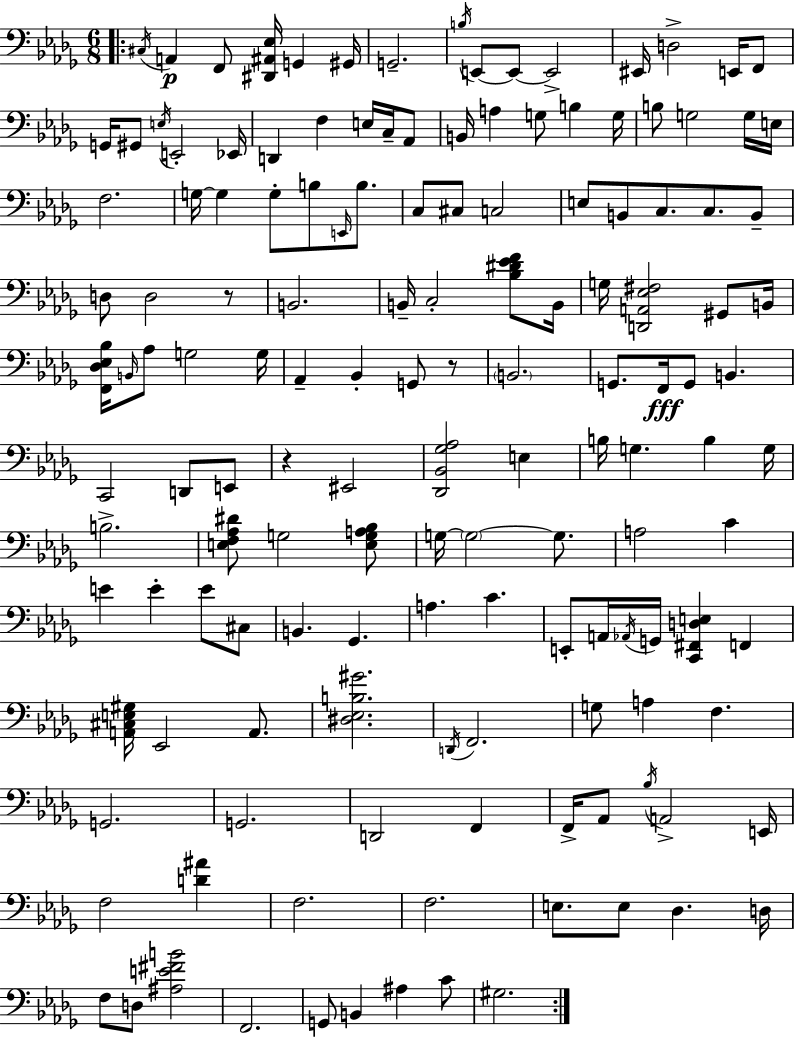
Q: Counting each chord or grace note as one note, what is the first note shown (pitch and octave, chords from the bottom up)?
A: C#3